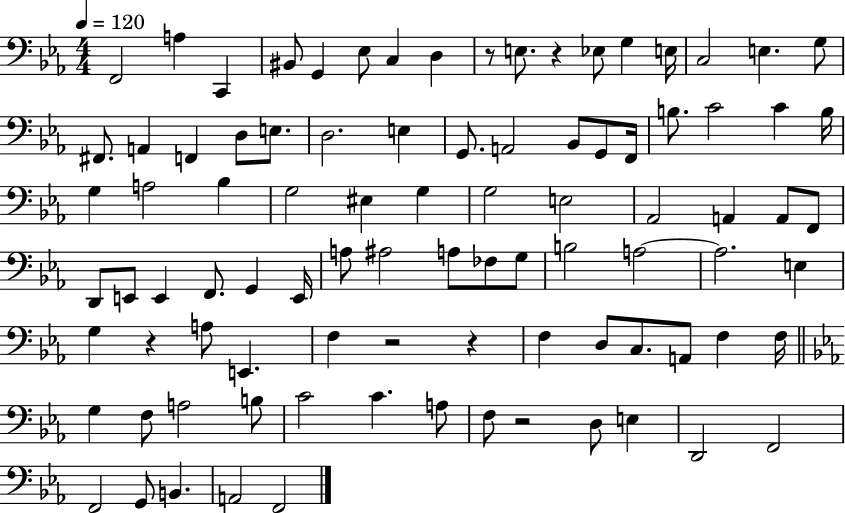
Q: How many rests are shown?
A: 6